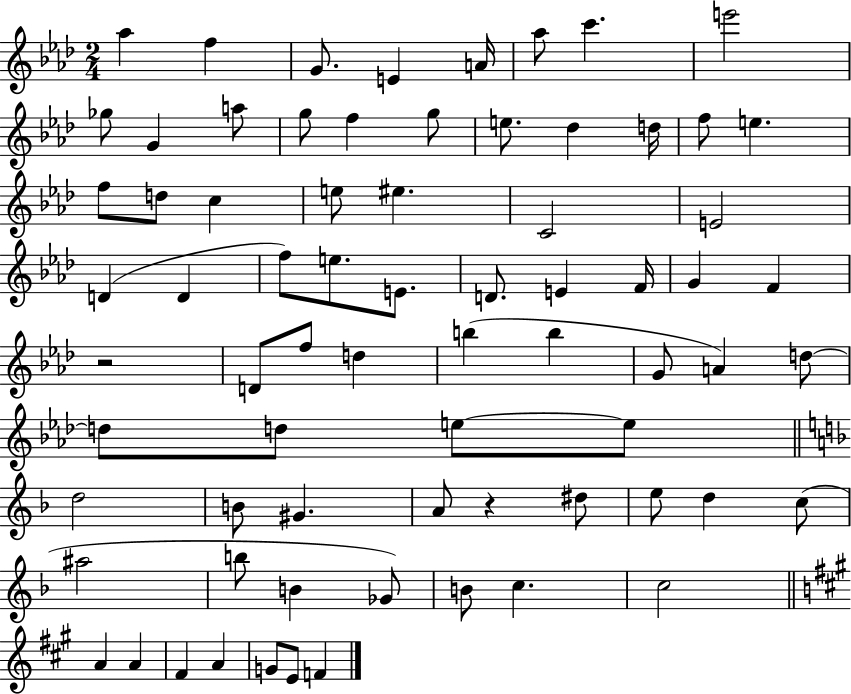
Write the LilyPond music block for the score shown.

{
  \clef treble
  \numericTimeSignature
  \time 2/4
  \key aes \major
  aes''4 f''4 | g'8. e'4 a'16 | aes''8 c'''4. | e'''2 | \break ges''8 g'4 a''8 | g''8 f''4 g''8 | e''8. des''4 d''16 | f''8 e''4. | \break f''8 d''8 c''4 | e''8 eis''4. | c'2 | e'2 | \break d'4( d'4 | f''8) e''8. e'8. | d'8. e'4 f'16 | g'4 f'4 | \break r2 | d'8 f''8 d''4 | b''4( b''4 | g'8 a'4) d''8~ | \break d''8 d''8 e''8~ e''8 | \bar "||" \break \key d \minor d''2 | b'8 gis'4. | a'8 r4 dis''8 | e''8 d''4 c''8( | \break ais''2 | b''8 b'4 ges'8) | b'8 c''4. | c''2 | \break \bar "||" \break \key a \major a'4 a'4 | fis'4 a'4 | g'8 e'8 f'4 | \bar "|."
}